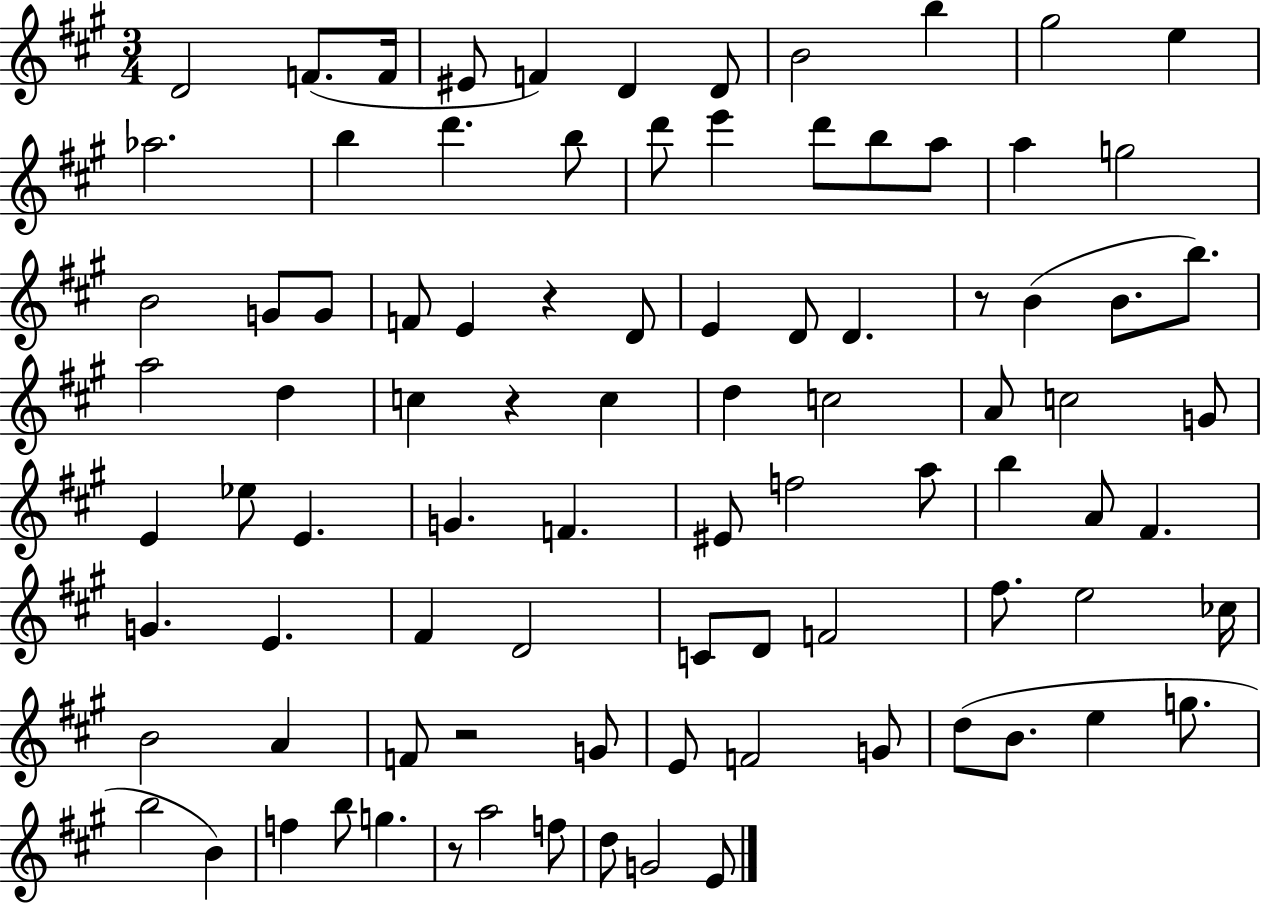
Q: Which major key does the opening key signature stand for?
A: A major